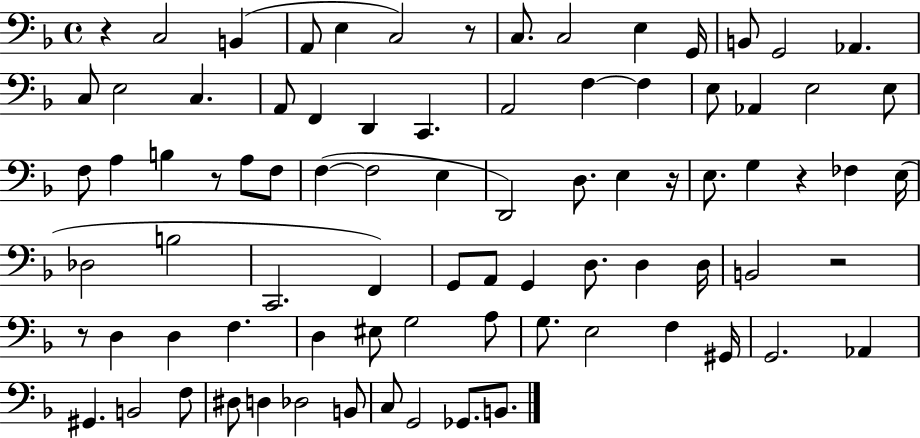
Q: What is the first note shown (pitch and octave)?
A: C3